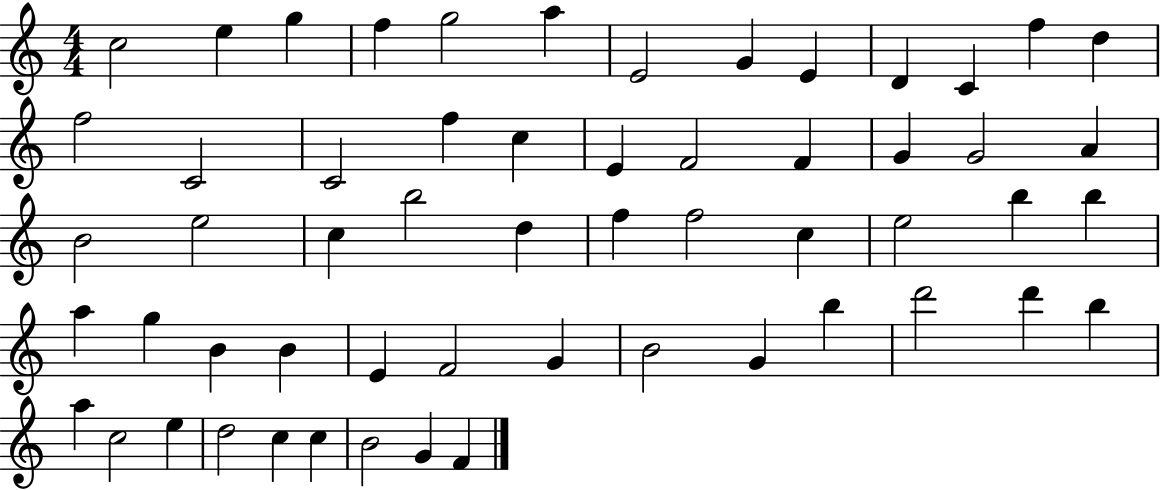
C5/h E5/q G5/q F5/q G5/h A5/q E4/h G4/q E4/q D4/q C4/q F5/q D5/q F5/h C4/h C4/h F5/q C5/q E4/q F4/h F4/q G4/q G4/h A4/q B4/h E5/h C5/q B5/h D5/q F5/q F5/h C5/q E5/h B5/q B5/q A5/q G5/q B4/q B4/q E4/q F4/h G4/q B4/h G4/q B5/q D6/h D6/q B5/q A5/q C5/h E5/q D5/h C5/q C5/q B4/h G4/q F4/q